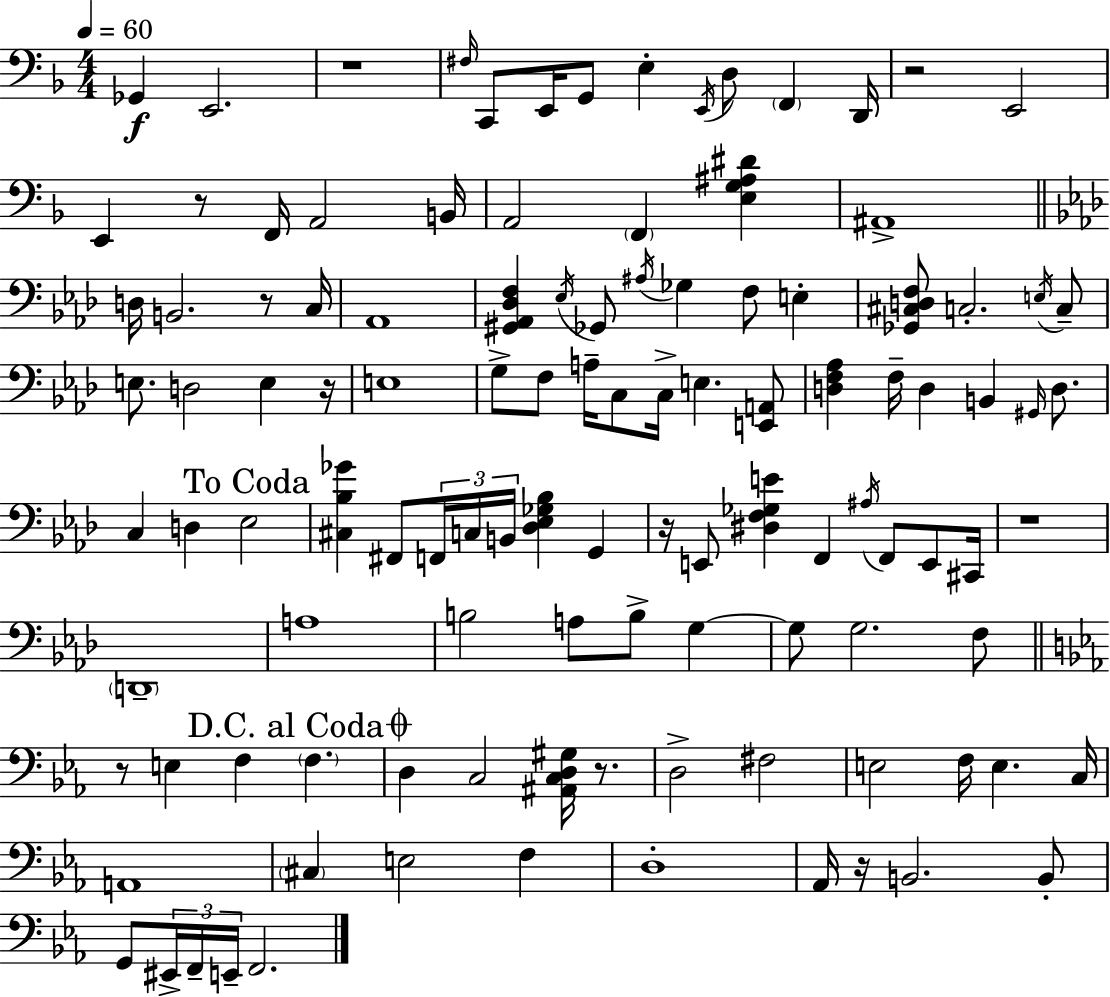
Gb2/q E2/h. R/w {F#3/s} C2/e E2/s G2/e E3/q {E2/s} D3/e F2/q D2/s R/h E2/h E2/q R/e F2/s A2/h B2/s A2/h F2/q [E3,G3,A#3,D#4]/q A#2/w D3/s B2/h. R/e C3/s Ab2/w [G#2,Ab2,Db3,F3]/q {Eb3/s} Gb2/e {A#3/s} Gb3/q F3/e E3/q [Gb2,C#3,D3,F3]/e C3/h. {E3/s} C3/e E3/e. D3/h E3/q R/s E3/w G3/e F3/e A3/s C3/e C3/s E3/q. [E2,A2]/e [D3,F3,Ab3]/q F3/s D3/q B2/q {G#2/s} D3/e. C3/q D3/q Eb3/h [C#3,Bb3,Gb4]/q F#2/e 3(F2/s C3/s B2/s) [Db3,Eb3,Gb3,Bb3]/q G2/q R/s E2/e [D#3,F3,Gb3,E4]/q F2/q {A#3/s} F2/e E2/e C#2/s R/w D2/w A3/w B3/h A3/e B3/e G3/q G3/e G3/h. F3/e R/e E3/q F3/q F3/q. D3/q C3/h [A#2,C3,D3,G#3]/s R/e. D3/h F#3/h E3/h F3/s E3/q. C3/s A2/w C#3/q E3/h F3/q D3/w Ab2/s R/s B2/h. B2/e G2/e 3(E#2/s F2/s E2/s) F2/h.